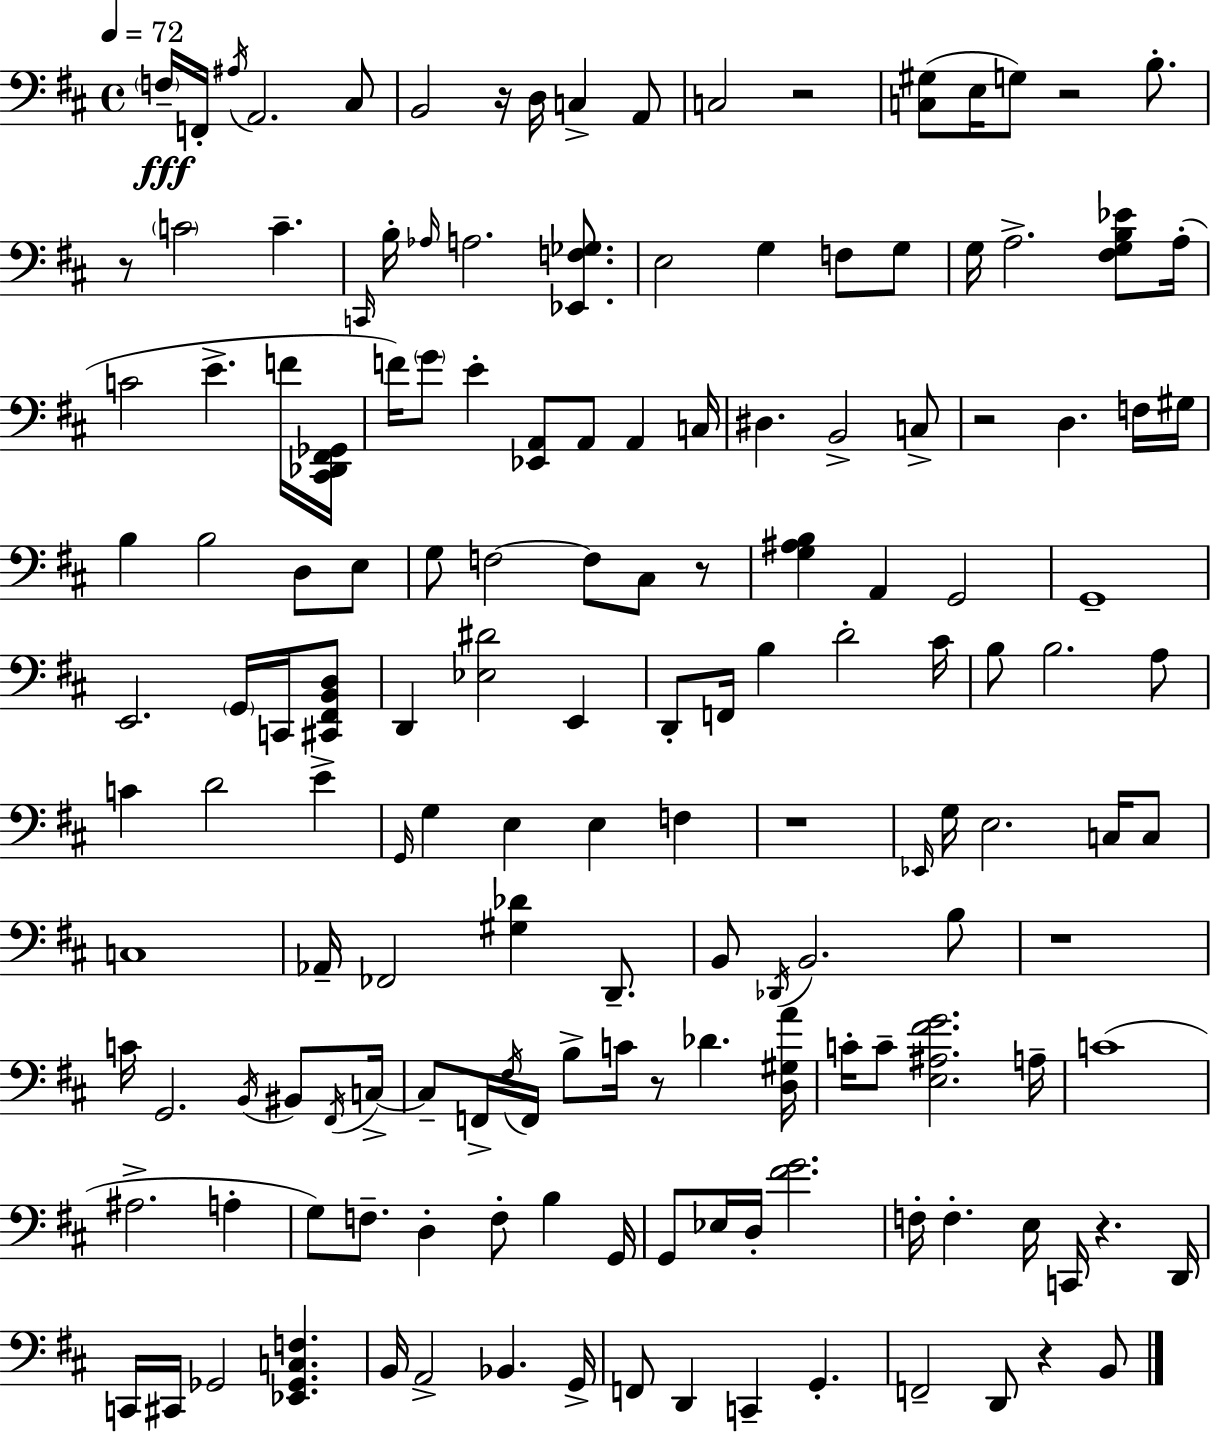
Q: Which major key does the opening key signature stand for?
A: D major